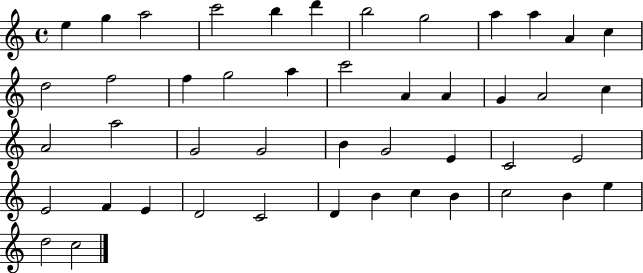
E5/q G5/q A5/h C6/h B5/q D6/q B5/h G5/h A5/q A5/q A4/q C5/q D5/h F5/h F5/q G5/h A5/q C6/h A4/q A4/q G4/q A4/h C5/q A4/h A5/h G4/h G4/h B4/q G4/h E4/q C4/h E4/h E4/h F4/q E4/q D4/h C4/h D4/q B4/q C5/q B4/q C5/h B4/q E5/q D5/h C5/h